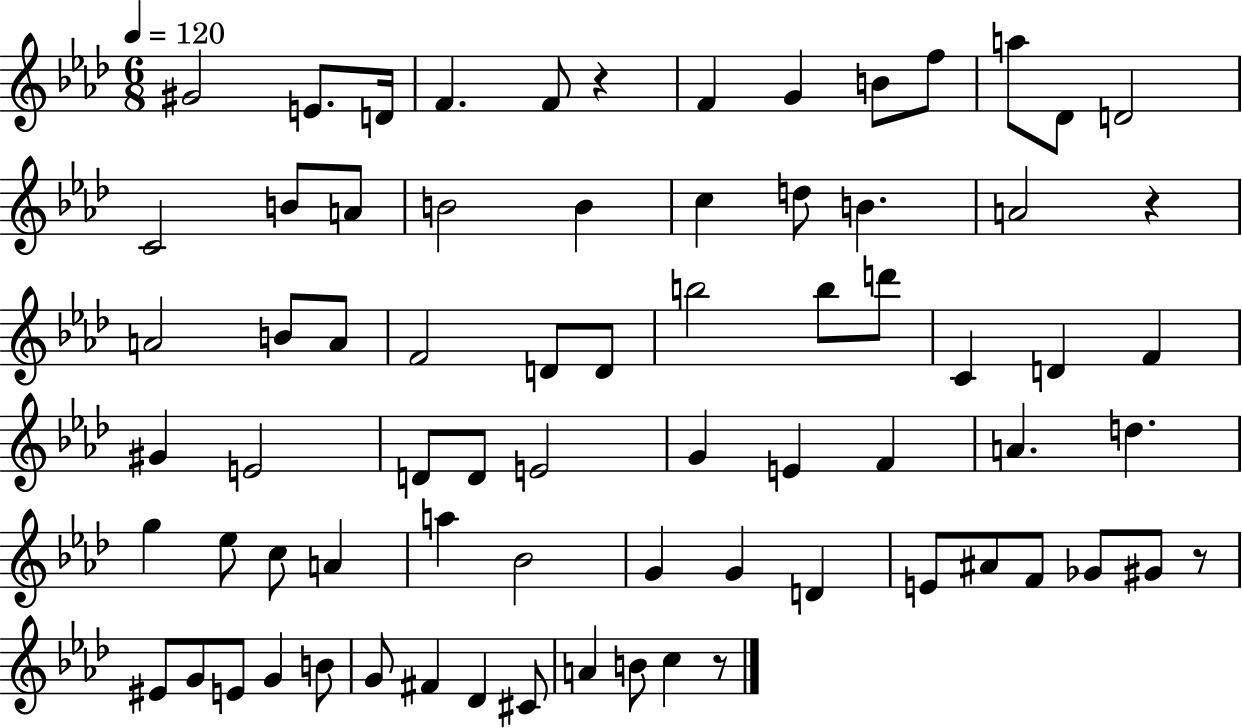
X:1
T:
M:6/8
L:1/8
Q:1/4=120
K:Ab
^G4 =E3/2 =D/2 | F3 F z2 | F2 G2 =B f | =a D =D4 |
C4 =B =A | =B4 =B2 | c2 =d =B3 | =A4 z2 |
=A4 =B =A | F4 =D =D | =b4 =b =d' | C2 =D2 F2 |
^G2 =E4 | =D =D =E4 | G2 =E2 F2 | =A3 =d3 |
g2 e c =A2 | =a2 B4 | G2 G2 =D2 | =E ^A F _G ^G z |
^E G =E G2 =B | G ^F2 D2 ^C | =A2 =B c2 z |]